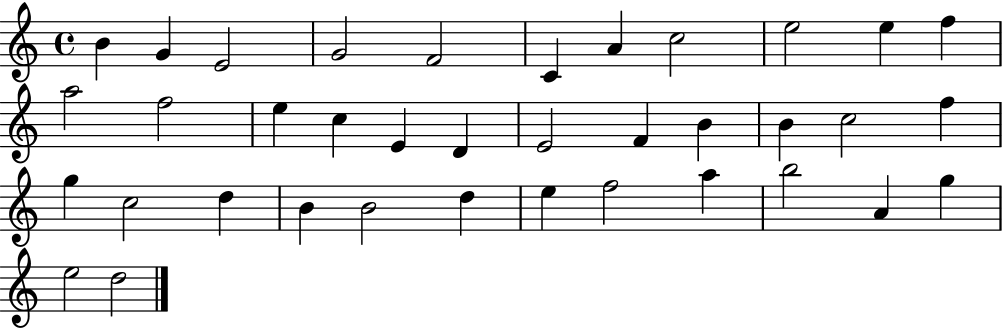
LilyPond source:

{
  \clef treble
  \time 4/4
  \defaultTimeSignature
  \key c \major
  b'4 g'4 e'2 | g'2 f'2 | c'4 a'4 c''2 | e''2 e''4 f''4 | \break a''2 f''2 | e''4 c''4 e'4 d'4 | e'2 f'4 b'4 | b'4 c''2 f''4 | \break g''4 c''2 d''4 | b'4 b'2 d''4 | e''4 f''2 a''4 | b''2 a'4 g''4 | \break e''2 d''2 | \bar "|."
}